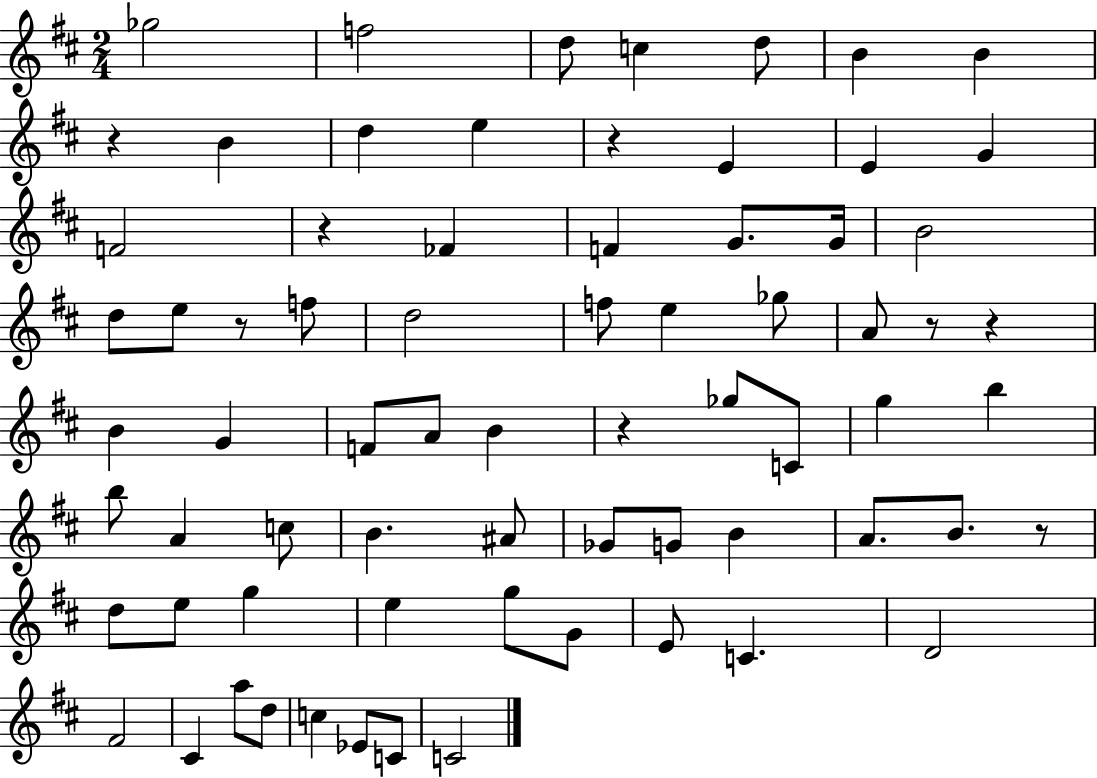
X:1
T:
M:2/4
L:1/8
K:D
_g4 | =f4 | d =c2 d | B2 B2 |
z2 B2 | d2 e2 | z2 E2 | E2 G2 |
=F4 | z2 _F2 | =F2 G3/2 G/2 | B4 |
d e z =f | d4 | =f e2 _g | A z z2 |
B2 G2 | =F A B2 | z2 _g =C | g2 b2 |
b A2 =c | B3 ^A | _G =G B2 | A3/2 B3/2 z |
d e g2 | e2 g G | E =C3 | D4 |
F4 | C2 a d | =c2 _E =C | =C4 |]